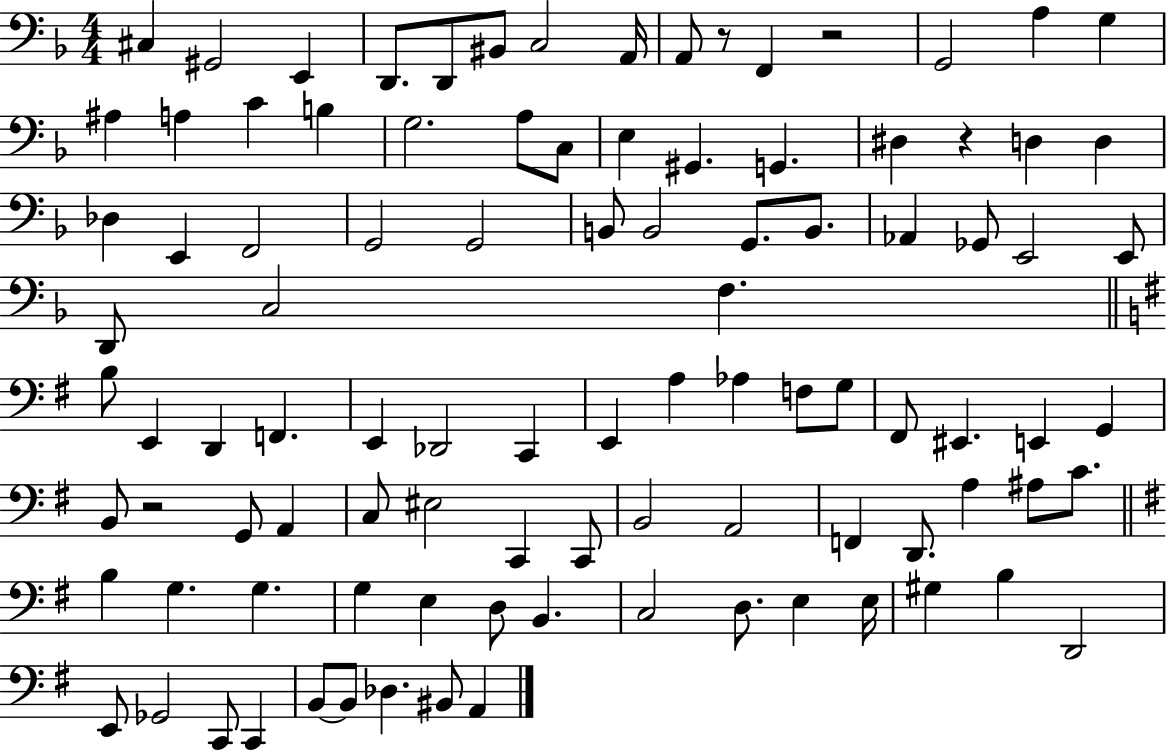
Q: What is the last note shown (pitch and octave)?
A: A2